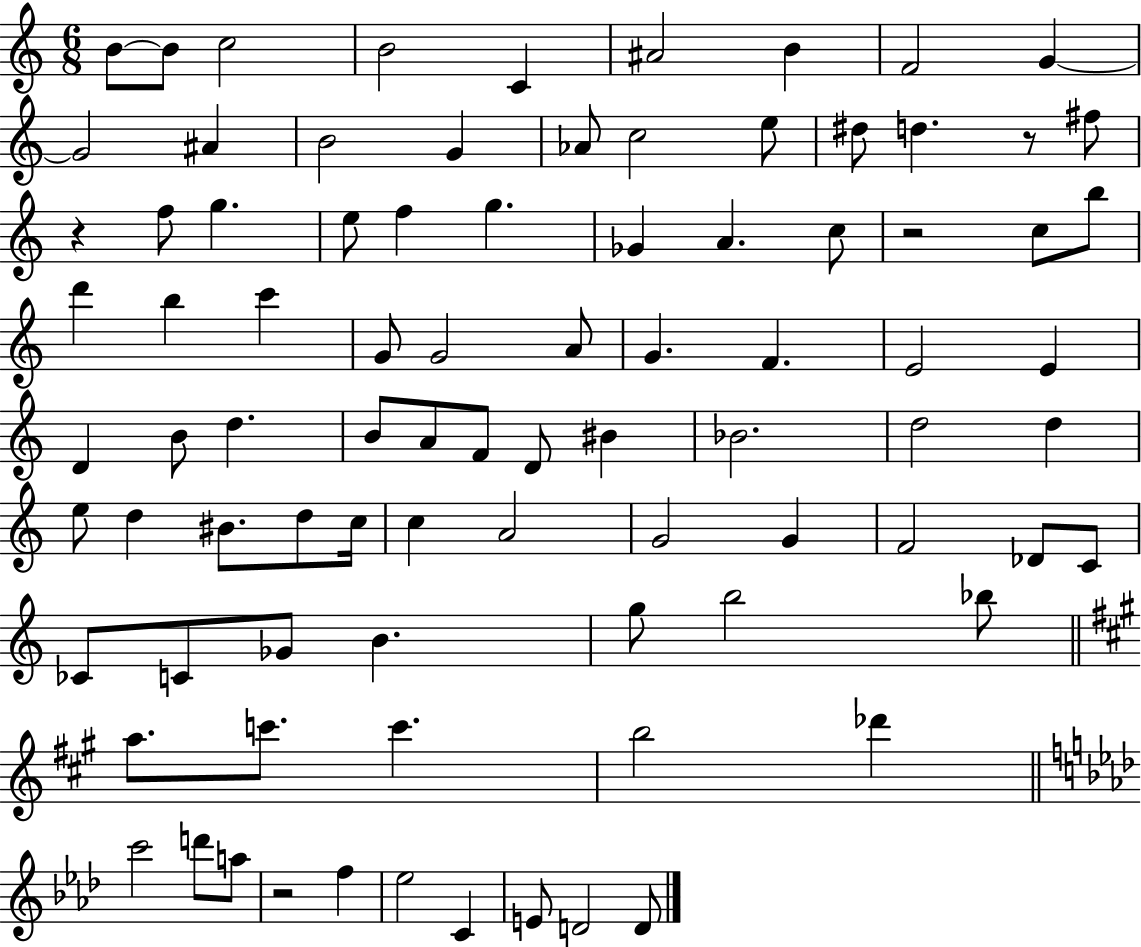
X:1
T:
M:6/8
L:1/8
K:C
B- B c4 | B4 C2 | ^A4 B2 | F4 G2- |
G4 ^A2 | B4 G2 | _A c4 e | ^d =d3 z ^f |
z2 f g3 | e f2 g3 | _G2 A3 c | z4 c b |
d'2 b2 c'2 | G G4 A | G3 F3 | E4 E2 |
D2 B d3 | B A F D ^B2 | _B6 | d4 d2 |
e d2 ^B3/2 d c/2 | c2 A4 | G4 G2 | F4 _D C |
_C =C _G B3 | g b4 _b ||
K:A
a3/2 =c'3/2 =c'3 | b4 _d'2 ||
K:Fm
c'4 =d' =a | z4 f2 | e4 C2 | =E =D4 =D |]